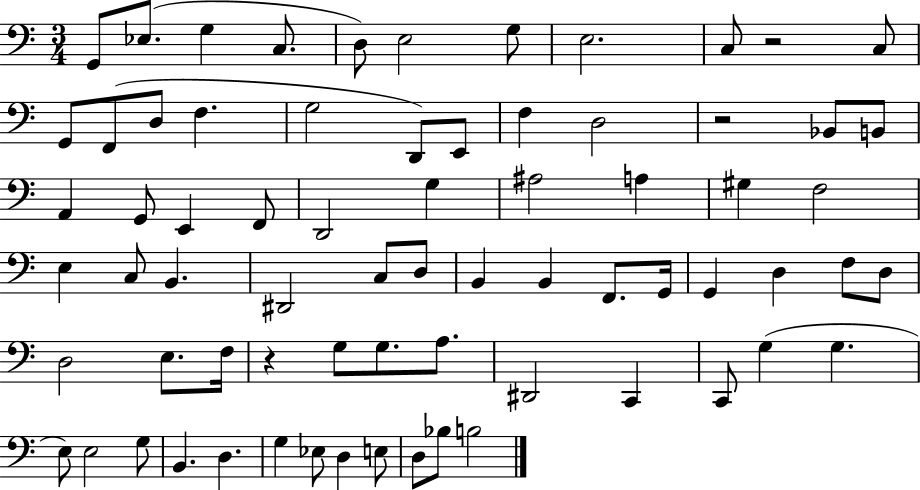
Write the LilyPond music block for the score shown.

{
  \clef bass
  \numericTimeSignature
  \time 3/4
  \key c \major
  g,8 ees8.( g4 c8. | d8) e2 g8 | e2. | c8 r2 c8 | \break g,8 f,8( d8 f4. | g2 d,8) e,8 | f4 d2 | r2 bes,8 b,8 | \break a,4 g,8 e,4 f,8 | d,2 g4 | ais2 a4 | gis4 f2 | \break e4 c8 b,4. | dis,2 c8 d8 | b,4 b,4 f,8. g,16 | g,4 d4 f8 d8 | \break d2 e8. f16 | r4 g8 g8. a8. | dis,2 c,4 | c,8 g4( g4. | \break e8) e2 g8 | b,4. d4. | g4 ees8 d4 e8 | d8 bes8 b2 | \break \bar "|."
}